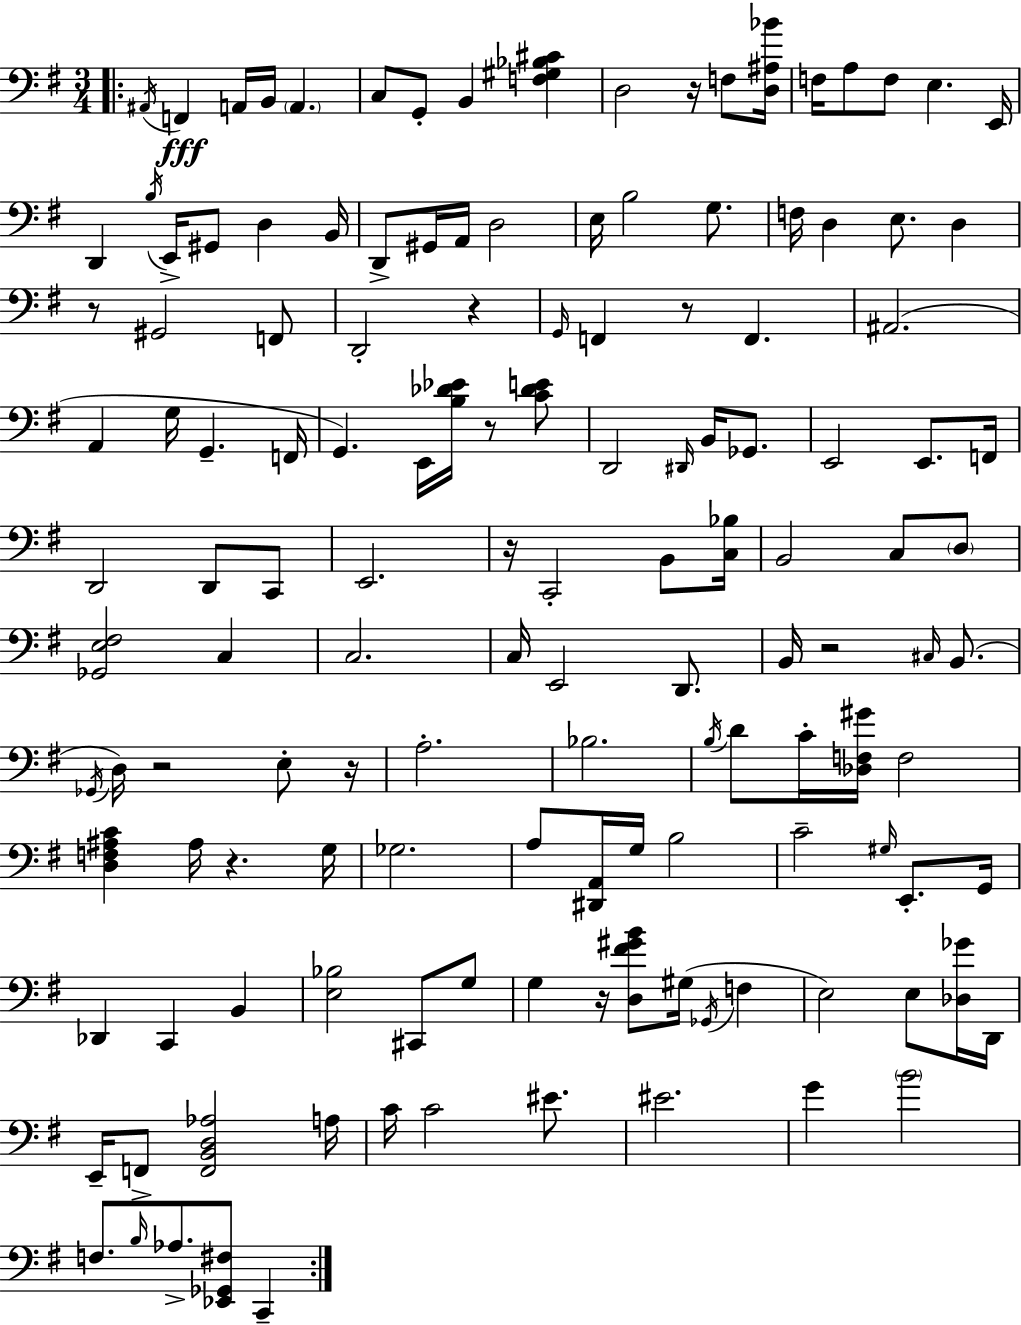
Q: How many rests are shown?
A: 11